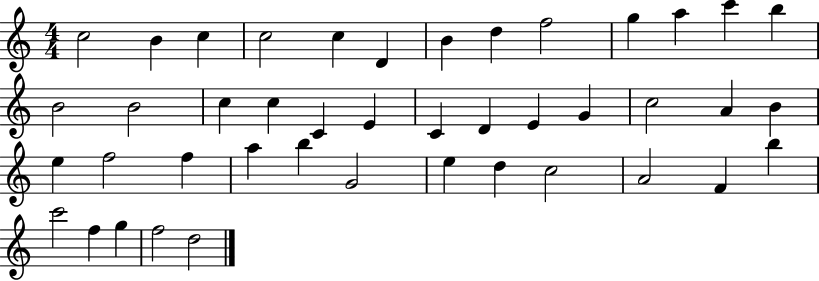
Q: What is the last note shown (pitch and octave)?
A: D5